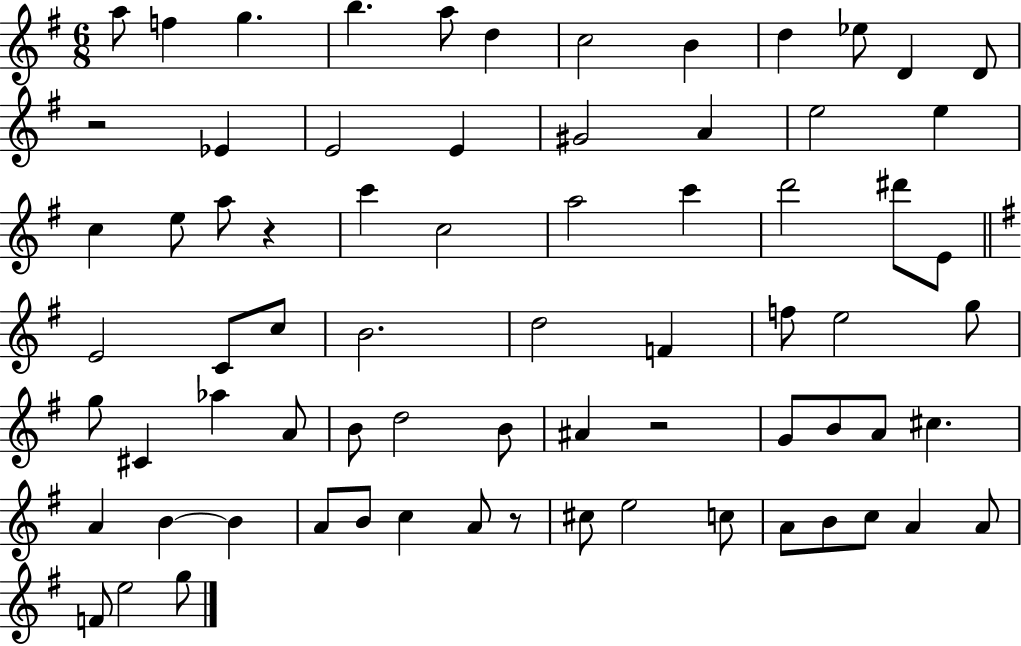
A5/e F5/q G5/q. B5/q. A5/e D5/q C5/h B4/q D5/q Eb5/e D4/q D4/e R/h Eb4/q E4/h E4/q G#4/h A4/q E5/h E5/q C5/q E5/e A5/e R/q C6/q C5/h A5/h C6/q D6/h D#6/e E4/e E4/h C4/e C5/e B4/h. D5/h F4/q F5/e E5/h G5/e G5/e C#4/q Ab5/q A4/e B4/e D5/h B4/e A#4/q R/h G4/e B4/e A4/e C#5/q. A4/q B4/q B4/q A4/e B4/e C5/q A4/e R/e C#5/e E5/h C5/e A4/e B4/e C5/e A4/q A4/e F4/e E5/h G5/e